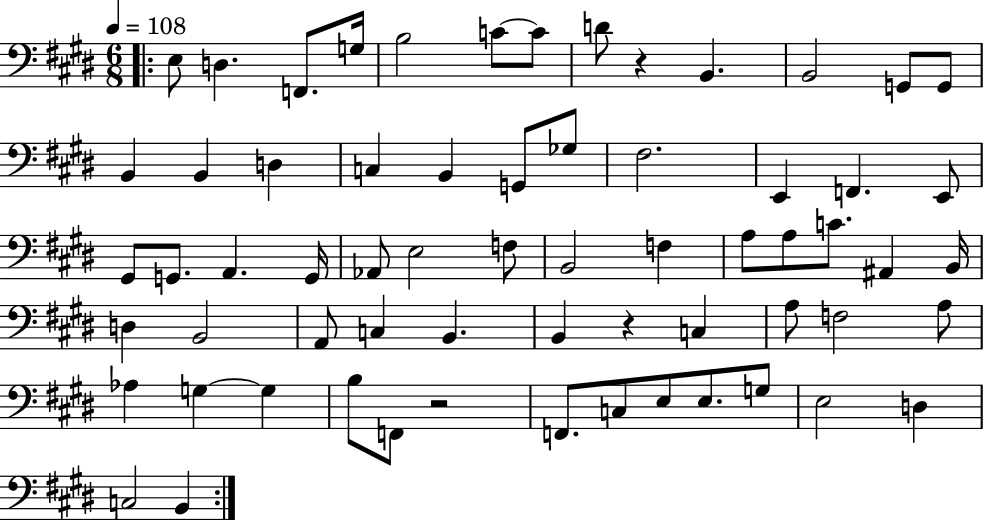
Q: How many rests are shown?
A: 3